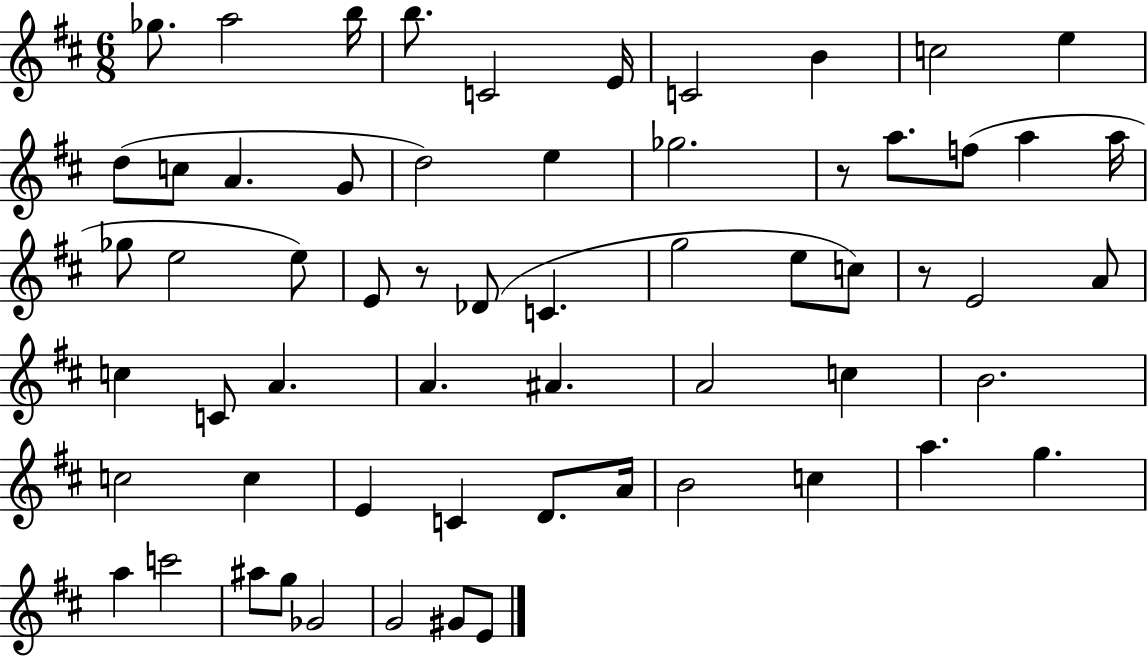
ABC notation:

X:1
T:
M:6/8
L:1/8
K:D
_g3/2 a4 b/2 | b3/2 =C4 E/2 | =C4 B2 | =c4 e2 |
(d =c A3 G | d4) e2 | _g6 | z a3/2 (=f a2 a/2 |
_g e4 e) | E z (_D =C3 | g4 e =c) | z E4 A |
=c2 =C A3 | A3 ^A3 | A4 =c2 | B6 |
=c4 =c2 | E2 =C2 D3/2 A/2 | B4 =c2 | a3 g3 |
a2 =c'4 | ^a g _G4 | G4 ^G E |]